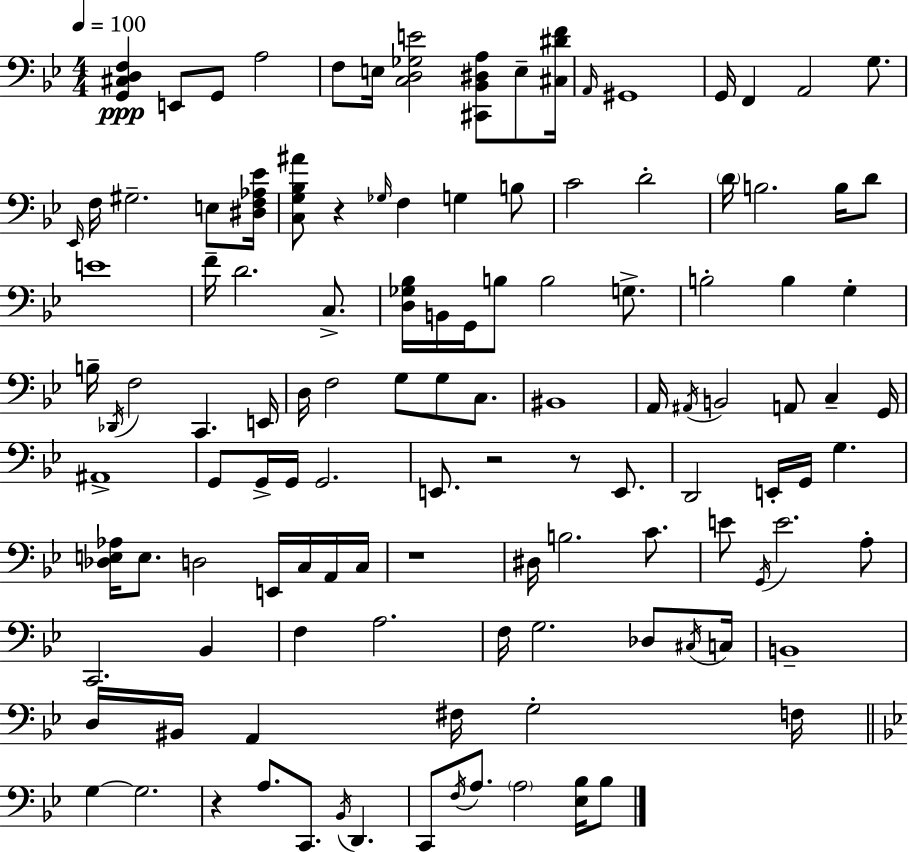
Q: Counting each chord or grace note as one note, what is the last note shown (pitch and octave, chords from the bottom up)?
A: Bb3